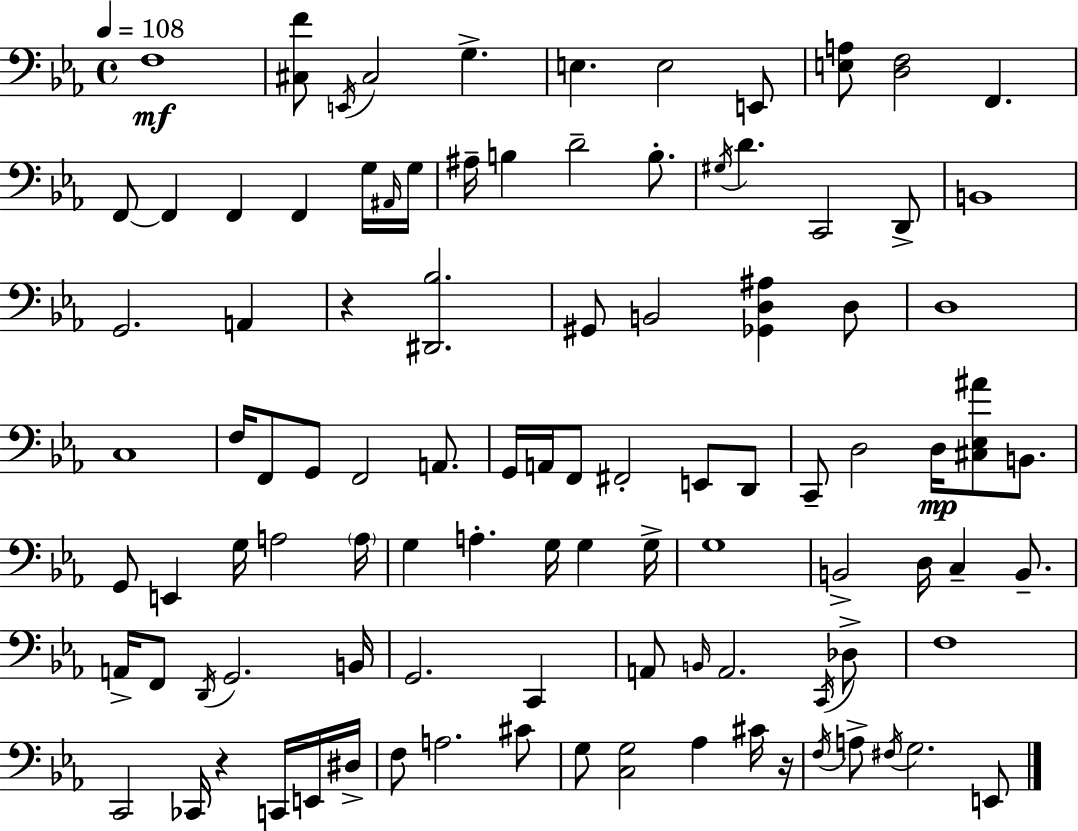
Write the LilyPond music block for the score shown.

{
  \clef bass
  \time 4/4
  \defaultTimeSignature
  \key ees \major
  \tempo 4 = 108
  f1\mf | <cis f'>8 \acciaccatura { e,16 } cis2 g4.-> | e4. e2 e,8 | <e a>8 <d f>2 f,4. | \break f,8~ f,4 f,4 f,4 g16 \grace { ais,16 } g16 | ais16-- b4 d'2-- b8.-. | \acciaccatura { gis16 } d'4. c,2 d,8-> | b,1 | \break g,2. a,4 | r4 <dis, bes>2. | gis,8 b,2 <ges, d ais>4 d8 | d1 | \break c1 | f16 f,8 g,8 f,2 a,8. | g,16 a,16 f,8 fis,2-. e,8 d,8 | c,8-- d2 d16\mp <cis ees ais'>8 b,8. | \break g,8 e,4 g16 a2 \parenthesize a16 | g4 a4.-. g16 g4 g16-> | g1 | b,2-> d16 c4-- b,8.-- | \break a,16-> f,8 \acciaccatura { d,16 } g,2. b,16 | g,2. c,4 | a,8 \grace { b,16 } a,2. \acciaccatura { c,16 } des8-> | f1 | \break c,2 ces,16 r4 c,16 e,16 dis16-> | f8 a2. cis'8 | g8 <c g>2 aes4 cis'16 r16 | \acciaccatura { f16 } a8-> \acciaccatura { fis16 } g2. e,8 | \break \bar "|."
}